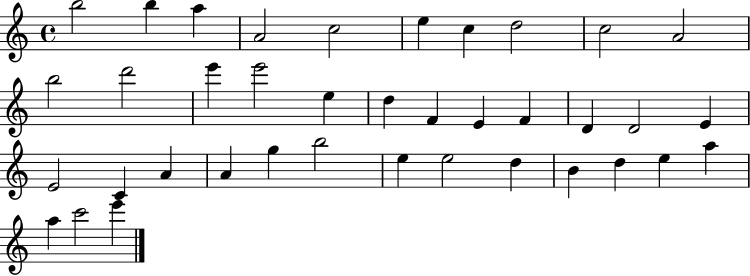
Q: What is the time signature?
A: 4/4